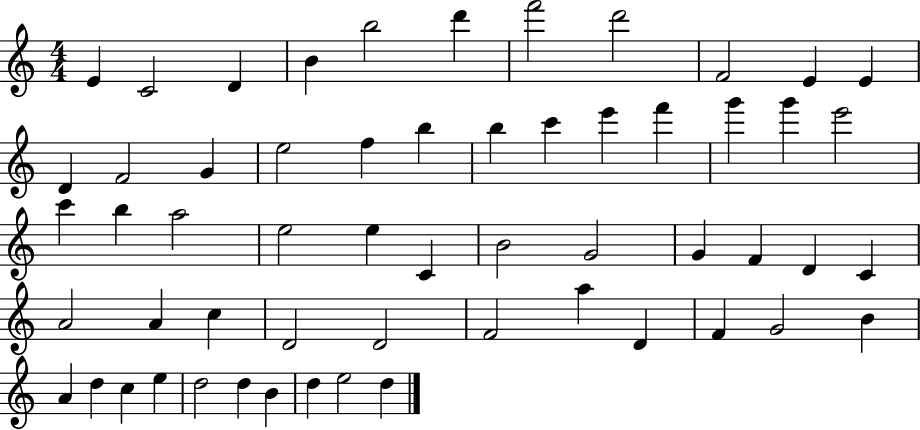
X:1
T:
M:4/4
L:1/8
K:C
E2 C4 D2 | B2 b4 d'2 | f'4 d'4 | F4 E2 E2 |
D2 F4 G2 | e4 f2 b2 | b2 c'2 e'2 f'2 | g'2 g'2 e'4 |
c'2 b2 a4 | e4 e2 C2 | B4 G4 | G2 F2 D2 C2 |
A4 A2 c2 | D4 D4 | F4 a2 D2 | F2 G4 B2 |
A2 d2 c2 e2 | d4 d2 B2 | d2 e4 d2 |]